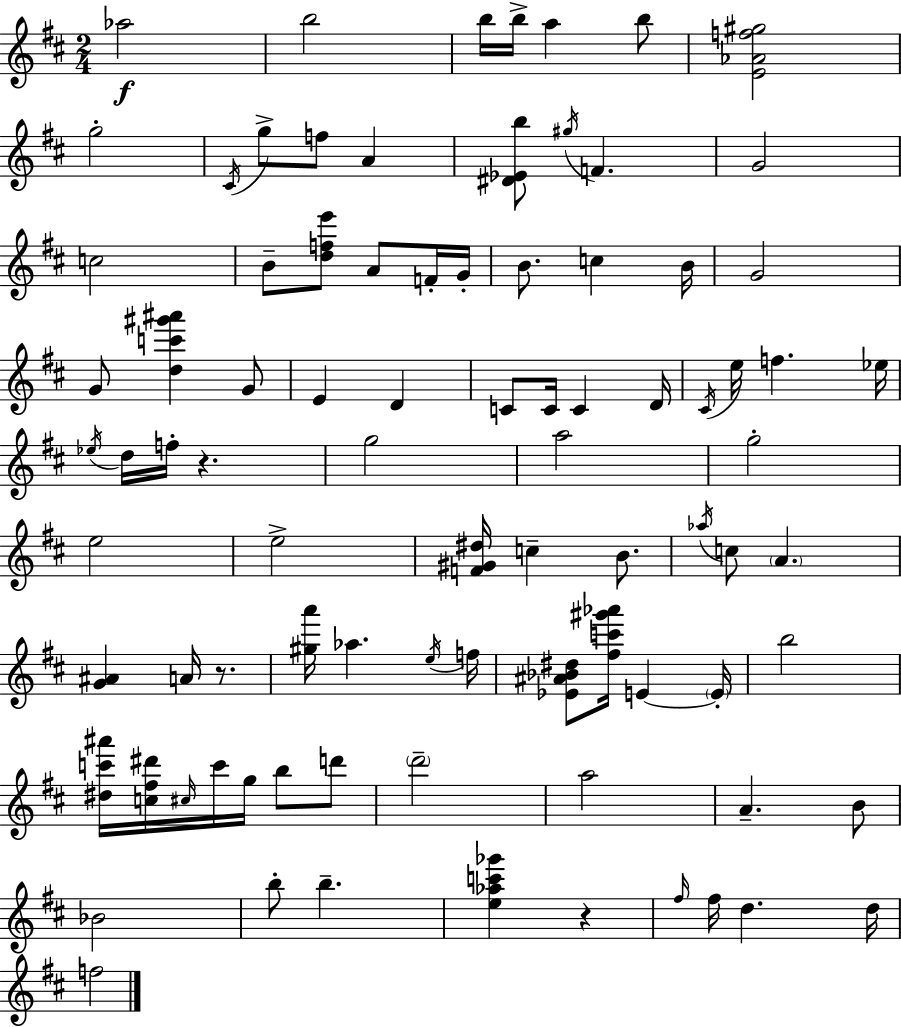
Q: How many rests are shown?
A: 3